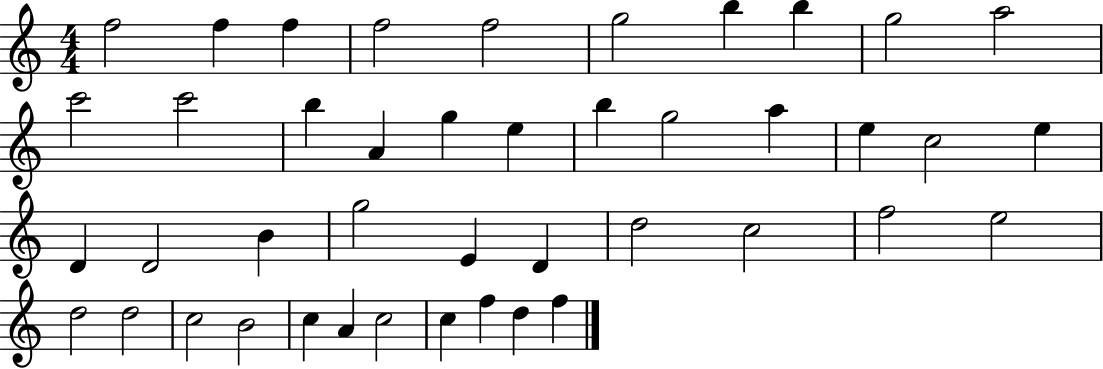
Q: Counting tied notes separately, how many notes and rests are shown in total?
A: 43